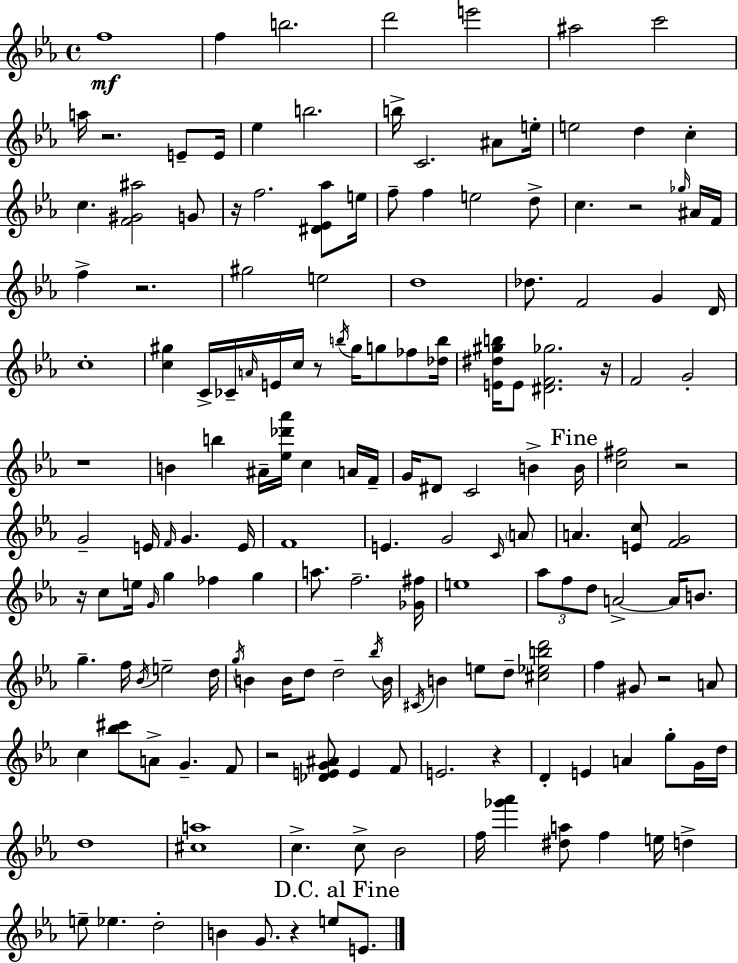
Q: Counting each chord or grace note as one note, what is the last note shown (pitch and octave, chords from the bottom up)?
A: E4